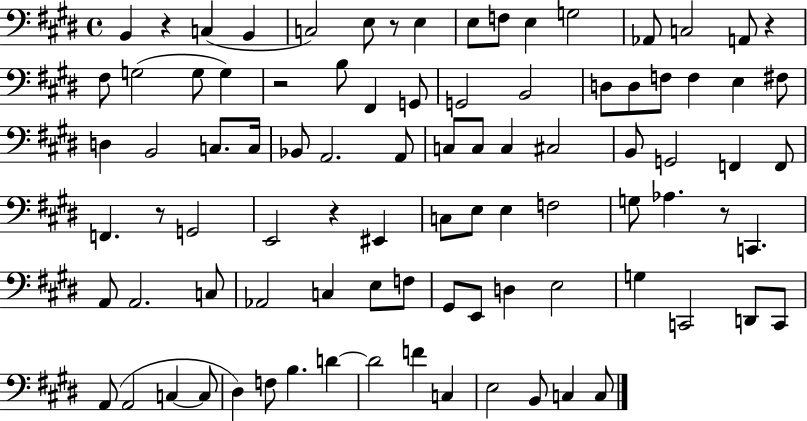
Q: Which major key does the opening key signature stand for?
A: E major